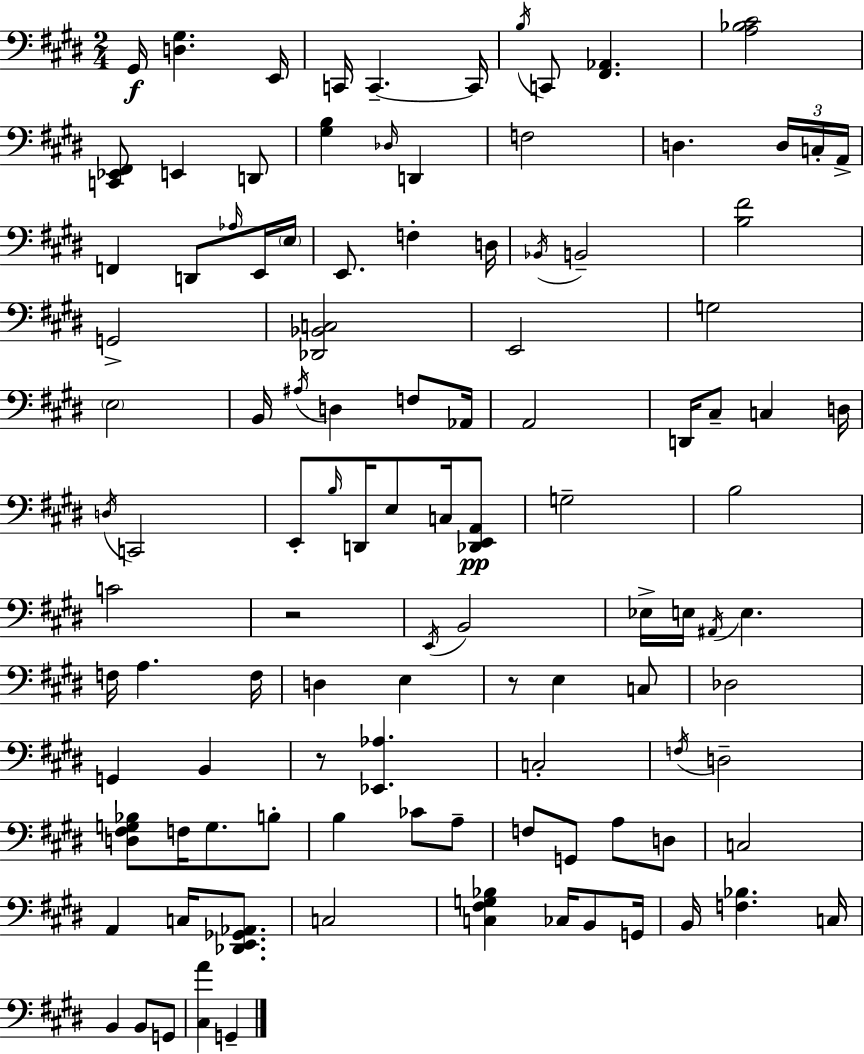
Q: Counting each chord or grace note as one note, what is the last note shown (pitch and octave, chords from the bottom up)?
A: G2